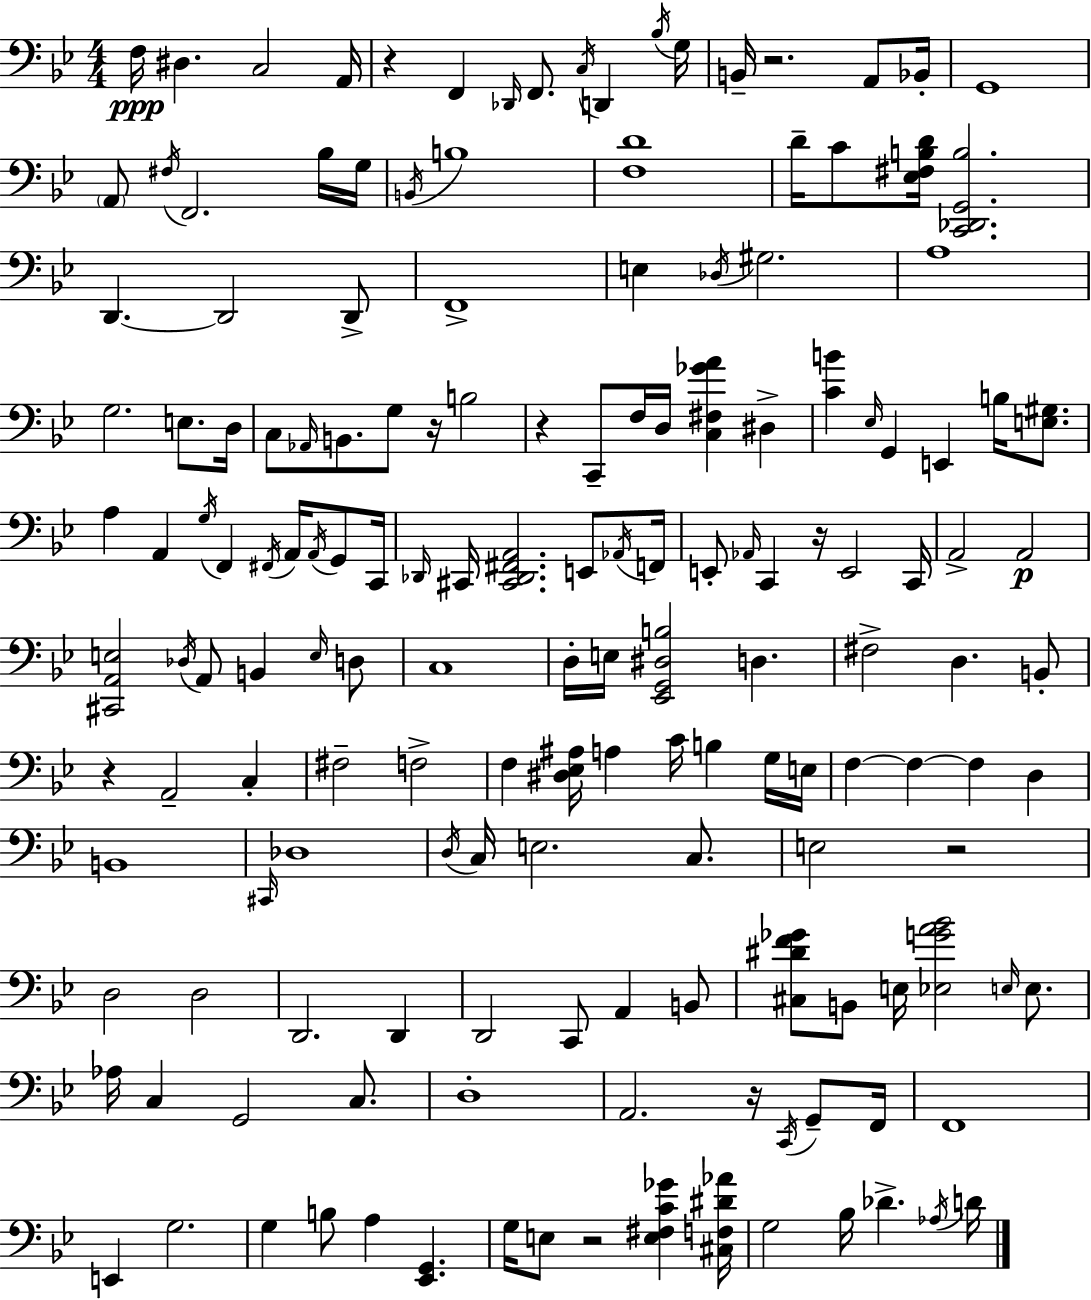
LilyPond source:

{
  \clef bass
  \numericTimeSignature
  \time 4/4
  \key g \minor
  f16\ppp dis4. c2 a,16 | r4 f,4 \grace { des,16 } f,8. \acciaccatura { c16 } d,4 \acciaccatura { bes16 } g16 | b,16-- r2. a,8 bes,16-. | g,1 | \break \parenthesize a,8 \acciaccatura { fis16 } f,2. bes16 g16 | \acciaccatura { b,16 } b1 | <f d'>1 | d'16-- c'8 <ees fis b d'>16 <c, des, g, b>2. | \break d,4.~ d,2 d,8-> | f,1-> | e4 \acciaccatura { des16 } gis2. | a1 | \break g2. e8. d16 | c8 \grace { aes,16 } b,8. g8 r16 b2 | r4 c,8-- f16 d16 <c fis ges' a'>4 dis4-> | <c' b'>4 \grace { ees16 } g,4 e,4 b16 <e gis>8. | \break a4 a,4 \acciaccatura { g16 } f,4 \acciaccatura { fis,16 } a,16 \acciaccatura { a,16 } g,8 c,16 | \grace { des,16 } cis,16 <cis, des, fis, a,>2. e,8 \acciaccatura { aes,16 } f,16 | e,8-. \grace { aes,16 } c,4 r16 e,2 c,16 | a,2-> a,2\p | \break <cis, a, e>2 \acciaccatura { des16 } a,8 b,4 \grace { e16 } d8 | c1 | d16-. e16 <ees, g, dis b>2 d4. | fis2-> d4. b,8-. | \break r4 a,2-- c4-. | fis2-- f2-> | f4 <dis ees ais>16 a4 c'16 b4 g16 e16 | f4~ f4~ f4 d4 | \break b,1 | \grace { cis,16 } des1 | \acciaccatura { d16 } c16 e2. c8. | e2 r2 | \break d2 d2 | d,2. d,4 | d,2 c,8 a,4 b,8 | <cis dis' f' ges'>8 b,8 e16 <ees g' a' bes'>2 \grace { e16 } e8. | \break aes16 c4 g,2 c8. | d1-. | a,2. r16 \acciaccatura { c,16 } g,8-- f,16 | f,1 | \break e,4 g2. | g4 b8 a4 <ees, g,>4. | g16 e8 r2 <e fis c' ges'>4 <cis f dis' aes'>16 | g2 bes16 des'4.-> \acciaccatura { aes16 } d'16 | \break \bar "|."
}